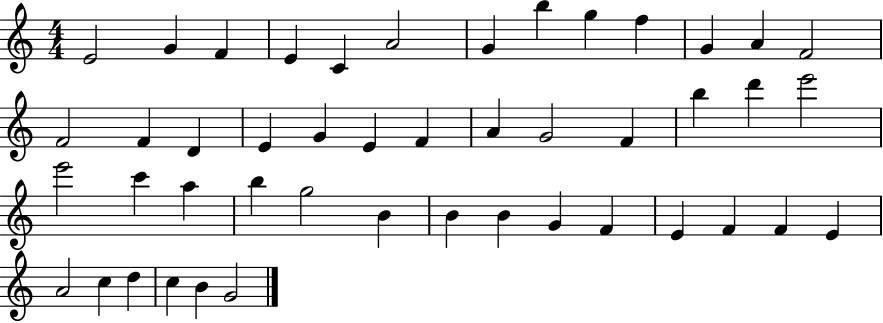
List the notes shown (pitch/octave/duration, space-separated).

E4/h G4/q F4/q E4/q C4/q A4/h G4/q B5/q G5/q F5/q G4/q A4/q F4/h F4/h F4/q D4/q E4/q G4/q E4/q F4/q A4/q G4/h F4/q B5/q D6/q E6/h E6/h C6/q A5/q B5/q G5/h B4/q B4/q B4/q G4/q F4/q E4/q F4/q F4/q E4/q A4/h C5/q D5/q C5/q B4/q G4/h